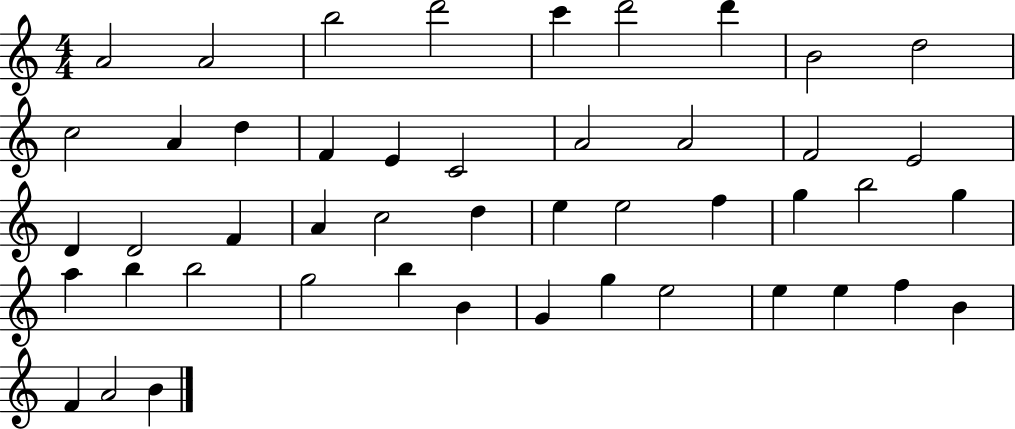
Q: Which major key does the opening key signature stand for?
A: C major